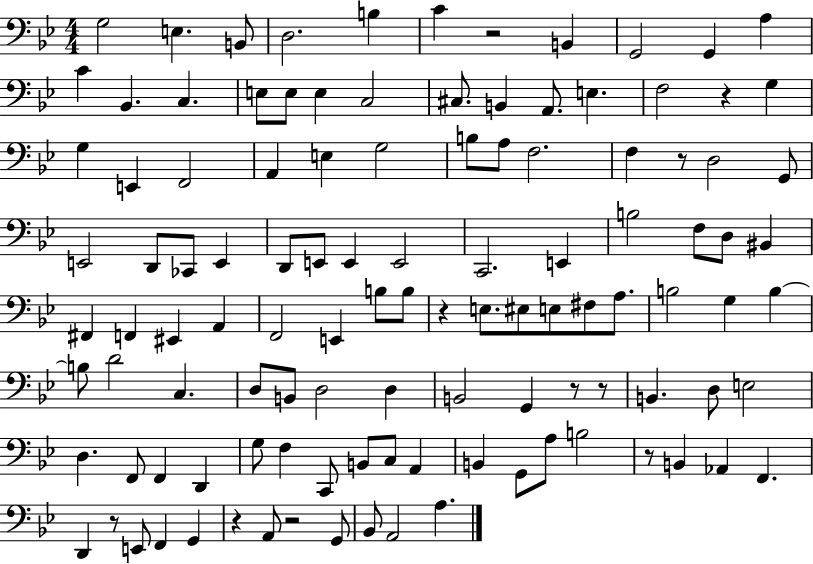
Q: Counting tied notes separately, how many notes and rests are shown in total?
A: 113